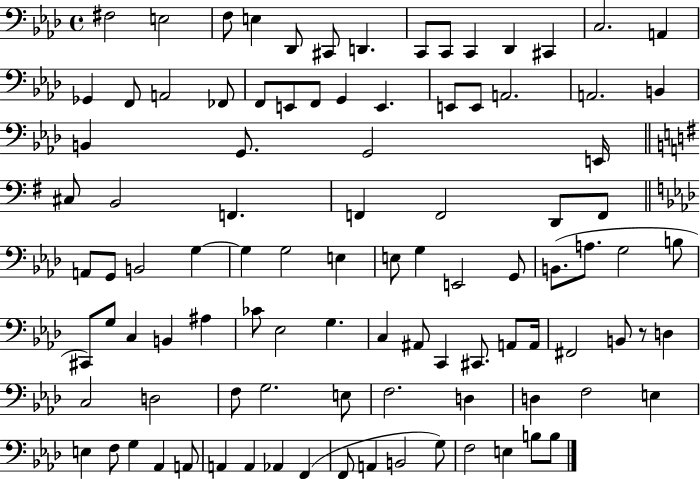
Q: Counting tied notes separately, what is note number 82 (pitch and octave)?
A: E3